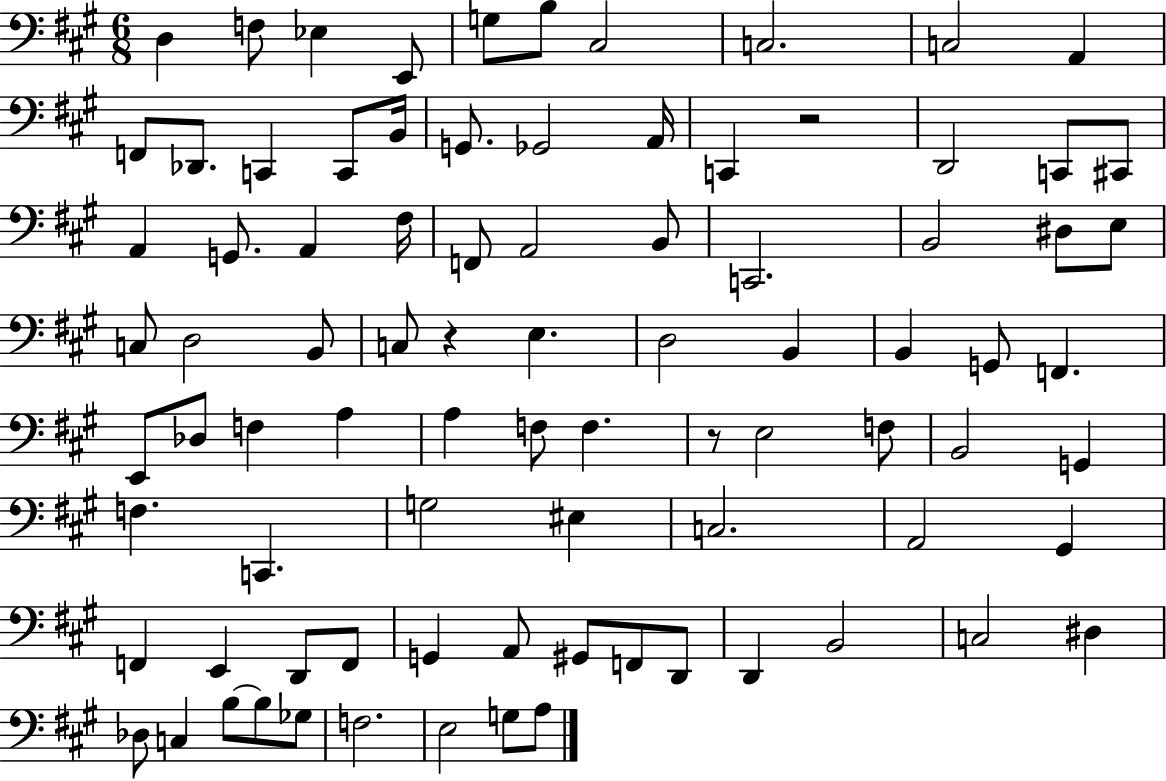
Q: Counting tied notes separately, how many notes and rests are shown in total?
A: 86